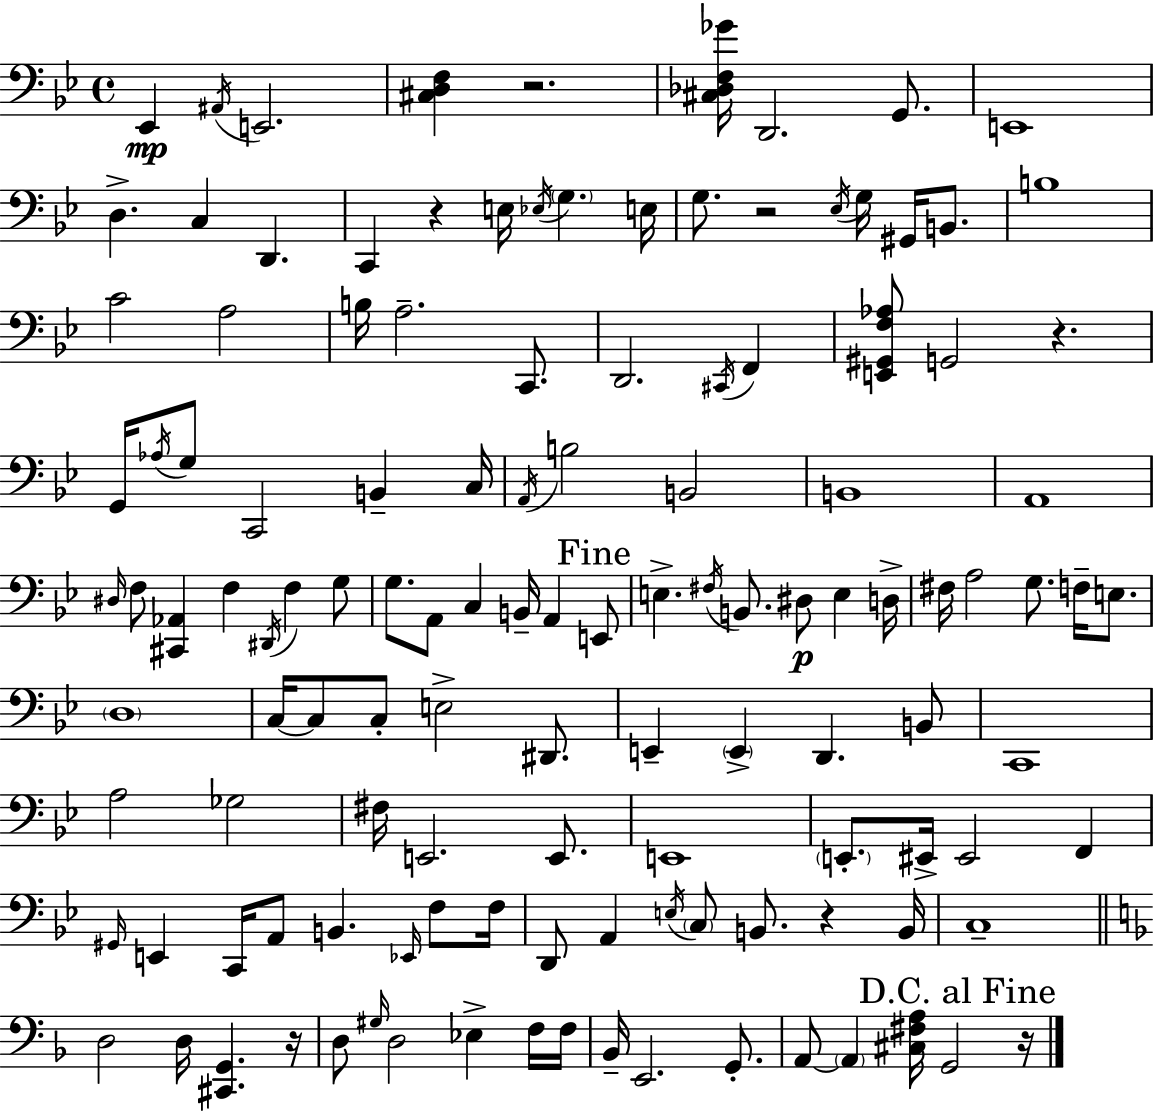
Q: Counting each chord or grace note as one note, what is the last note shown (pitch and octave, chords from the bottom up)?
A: G2